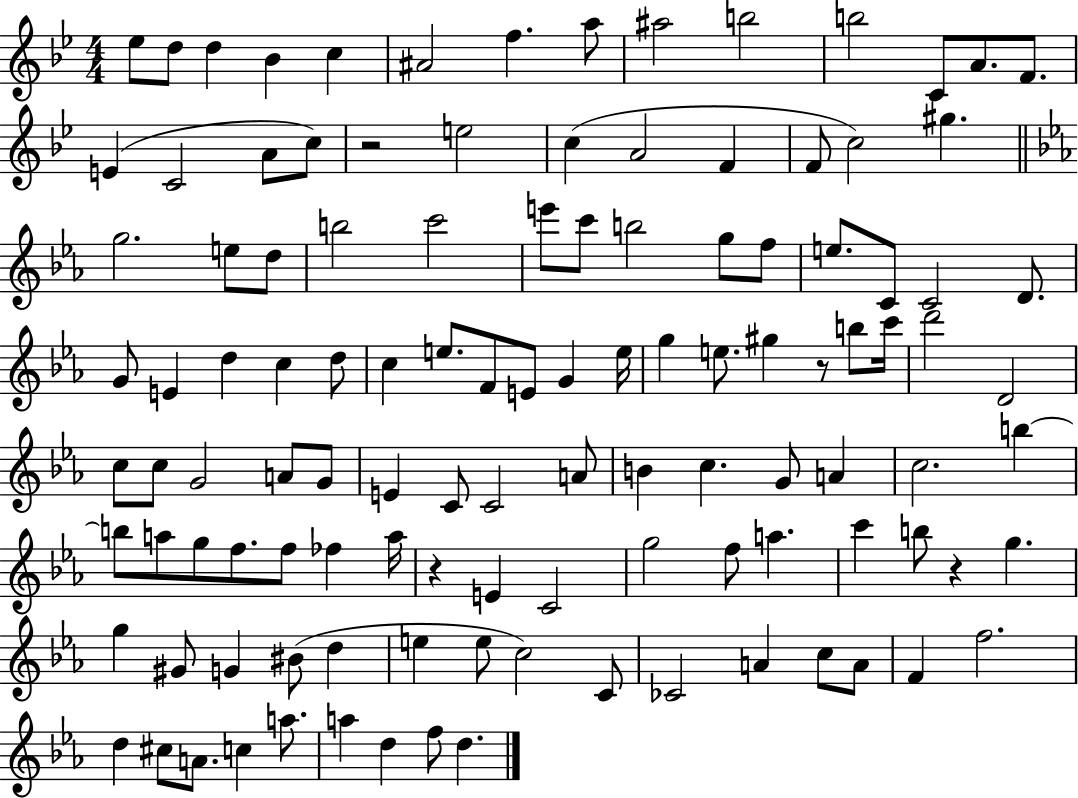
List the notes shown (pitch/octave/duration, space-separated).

Eb5/e D5/e D5/q Bb4/q C5/q A#4/h F5/q. A5/e A#5/h B5/h B5/h C4/e A4/e. F4/e. E4/q C4/h A4/e C5/e R/h E5/h C5/q A4/h F4/q F4/e C5/h G#5/q. G5/h. E5/e D5/e B5/h C6/h E6/e C6/e B5/h G5/e F5/e E5/e. C4/e C4/h D4/e. G4/e E4/q D5/q C5/q D5/e C5/q E5/e. F4/e E4/e G4/q E5/s G5/q E5/e. G#5/q R/e B5/e C6/s D6/h D4/h C5/e C5/e G4/h A4/e G4/e E4/q C4/e C4/h A4/e B4/q C5/q. G4/e A4/q C5/h. B5/q B5/e A5/e G5/e F5/e. F5/e Fb5/q A5/s R/q E4/q C4/h G5/h F5/e A5/q. C6/q B5/e R/q G5/q. G5/q G#4/e G4/q B#4/e D5/q E5/q E5/e C5/h C4/e Cb4/h A4/q C5/e A4/e F4/q F5/h. D5/q C#5/e A4/e. C5/q A5/e. A5/q D5/q F5/e D5/q.